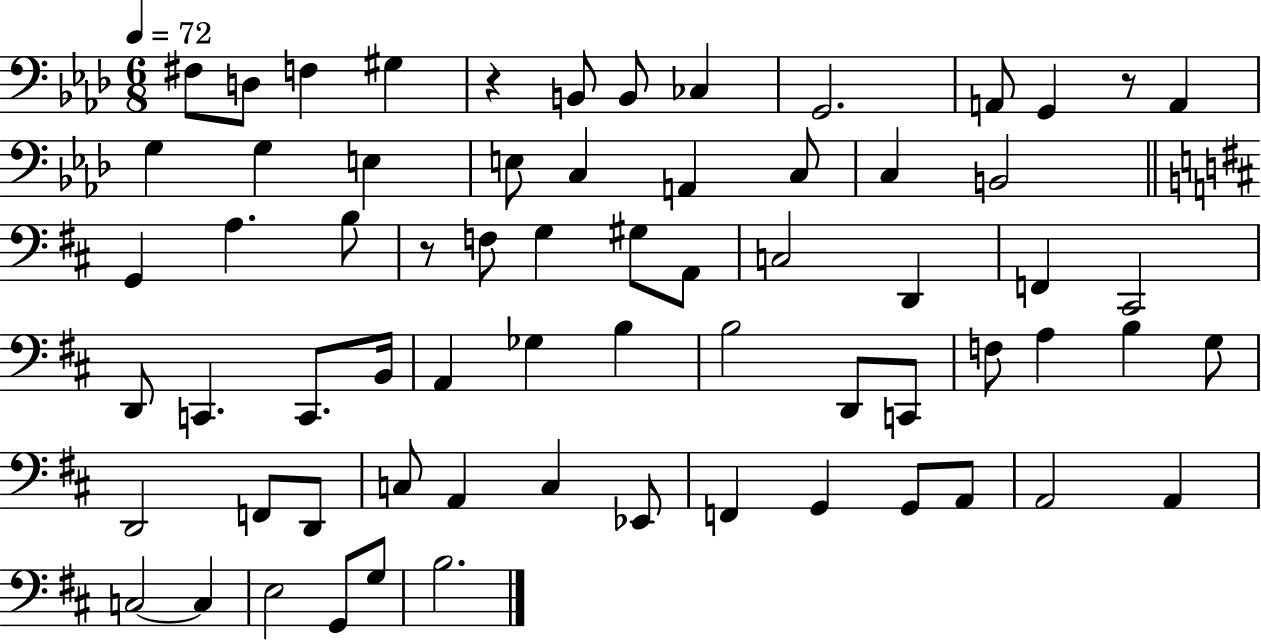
{
  \clef bass
  \numericTimeSignature
  \time 6/8
  \key aes \major
  \tempo 4 = 72
  fis8 d8 f4 gis4 | r4 b,8 b,8 ces4 | g,2. | a,8 g,4 r8 a,4 | \break g4 g4 e4 | e8 c4 a,4 c8 | c4 b,2 | \bar "||" \break \key b \minor g,4 a4. b8 | r8 f8 g4 gis8 a,8 | c2 d,4 | f,4 cis,2 | \break d,8 c,4. c,8. b,16 | a,4 ges4 b4 | b2 d,8 c,8 | f8 a4 b4 g8 | \break d,2 f,8 d,8 | c8 a,4 c4 ees,8 | f,4 g,4 g,8 a,8 | a,2 a,4 | \break c2~ c4 | e2 g,8 g8 | b2. | \bar "|."
}